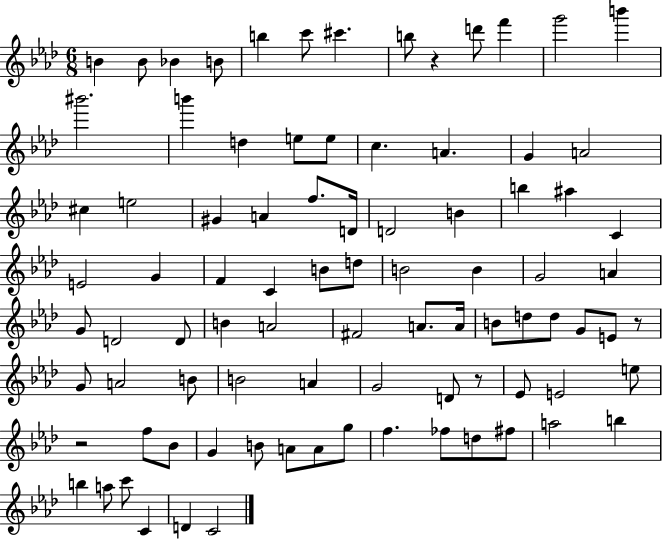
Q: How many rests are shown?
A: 4